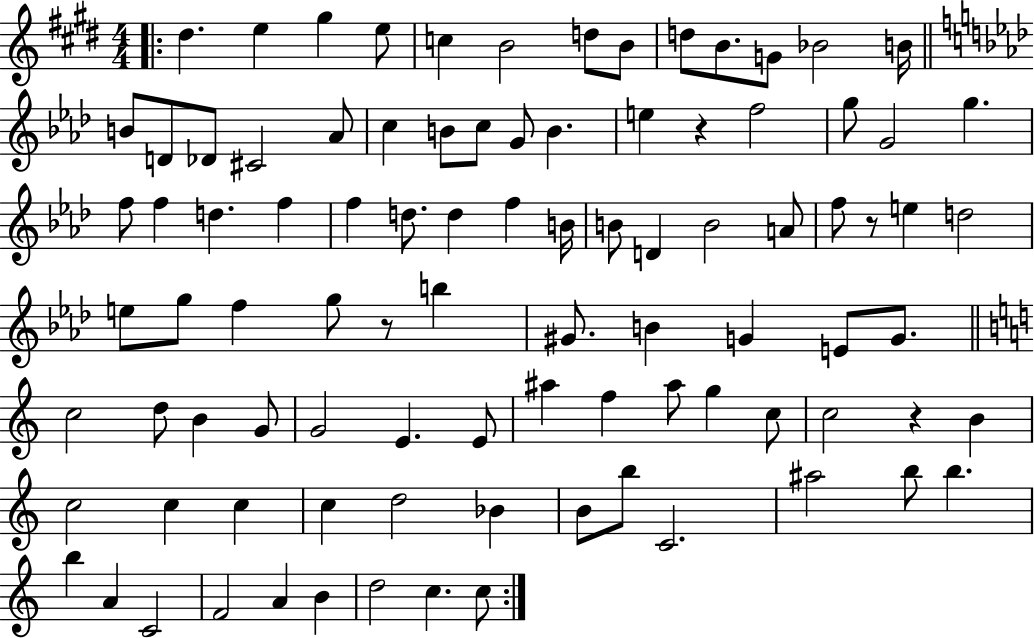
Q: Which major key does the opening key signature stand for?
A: E major